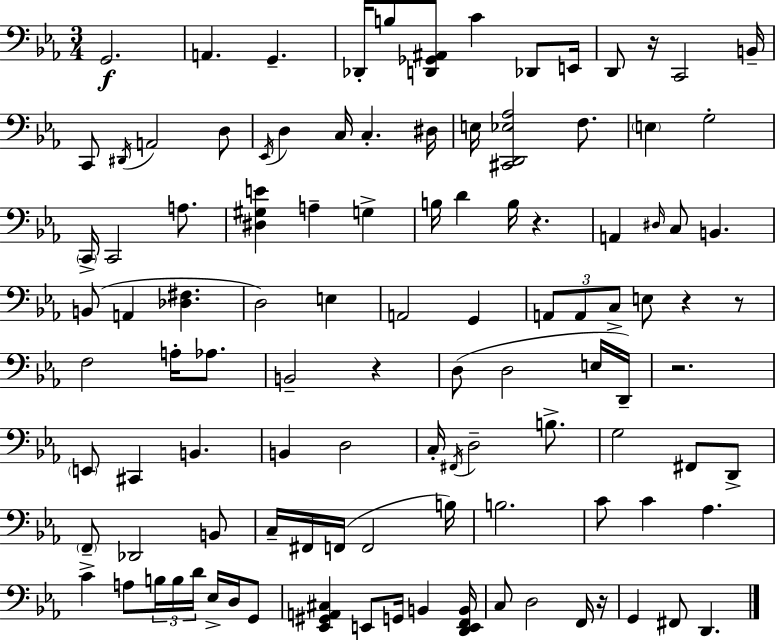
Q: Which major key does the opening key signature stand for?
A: Eb major